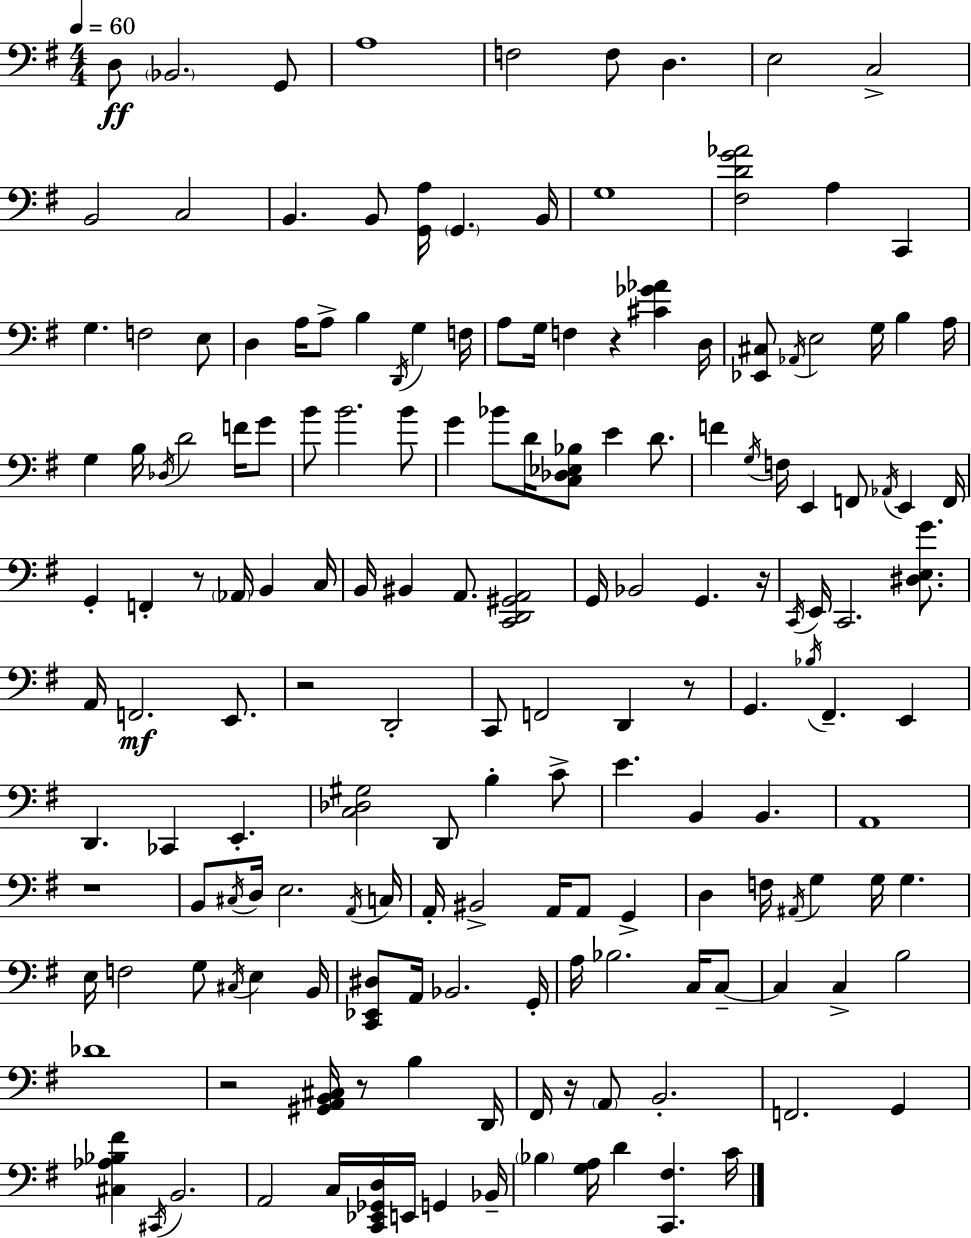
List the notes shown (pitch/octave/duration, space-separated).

D3/e Bb2/h. G2/e A3/w F3/h F3/e D3/q. E3/h C3/h B2/h C3/h B2/q. B2/e [G2,A3]/s G2/q. B2/s G3/w [F#3,D4,G4,Ab4]/h A3/q C2/q G3/q. F3/h E3/e D3/q A3/s A3/e B3/q {D2/s} G3/q F3/s A3/e G3/s F3/q R/q [C#4,Gb4,Ab4]/q D3/s [Eb2,C#3]/e {Ab2/s} E3/h G3/s B3/q A3/s G3/q B3/s {Db3/s} D4/h F4/s G4/e B4/e B4/h. B4/e G4/q Bb4/e D4/s [C3,Db3,Eb3,Bb3]/e E4/q D4/e. F4/q {G3/s} F3/s E2/q F2/e {Ab2/s} E2/q F2/s G2/q F2/q R/e Ab2/s B2/q C3/s B2/s B#2/q A2/e. [C2,D2,G#2,A2]/h G2/s Bb2/h G2/q. R/s {C2/s} E2/s C2/h. [D#3,E3,G4]/e. A2/s F2/h. E2/e. R/h D2/h C2/e F2/h D2/q R/e G2/q. {Bb3/s} F#2/q. E2/q D2/q. Cb2/q E2/q. [C3,Db3,G#3]/h D2/e B3/q C4/e E4/q. B2/q B2/q. A2/w R/w B2/e {C#3/s} D3/s E3/h. {A2/s} C3/s A2/s B#2/h A2/s A2/e G2/q D3/q F3/s {A#2/s} G3/q G3/s G3/q. E3/s F3/h G3/e {C#3/s} E3/q B2/s [C2,Eb2,D#3]/e A2/s Bb2/h. G2/s A3/s Bb3/h. C3/s C3/e C3/q C3/q B3/h Db4/w R/h [G#2,A2,B2,C#3]/s R/e B3/q D2/s F#2/s R/s A2/e B2/h. F2/h. G2/q [C#3,Ab3,Bb3,F#4]/q {C#2/s} B2/h. A2/h C3/s [C2,Eb2,Gb2,D3]/s E2/s G2/q Bb2/s Bb3/q [G3,A3]/s D4/q [C2,F#3]/q. C4/s